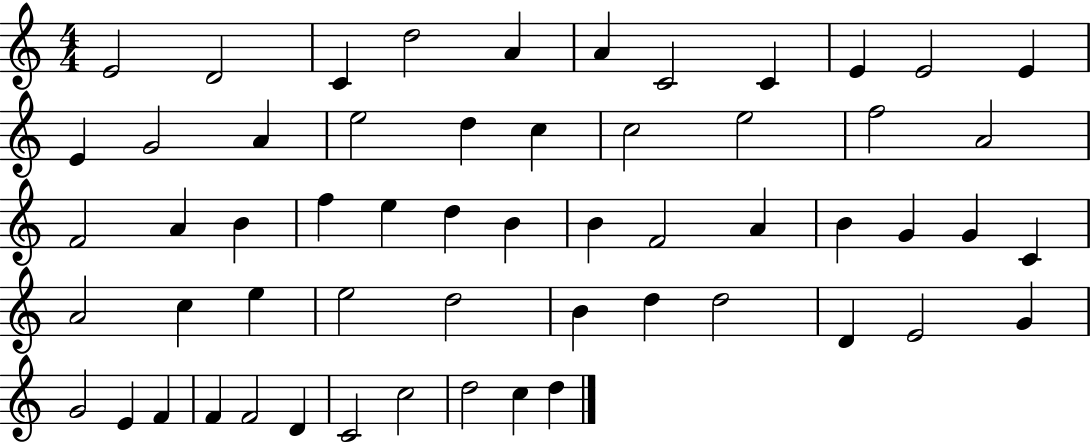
{
  \clef treble
  \numericTimeSignature
  \time 4/4
  \key c \major
  e'2 d'2 | c'4 d''2 a'4 | a'4 c'2 c'4 | e'4 e'2 e'4 | \break e'4 g'2 a'4 | e''2 d''4 c''4 | c''2 e''2 | f''2 a'2 | \break f'2 a'4 b'4 | f''4 e''4 d''4 b'4 | b'4 f'2 a'4 | b'4 g'4 g'4 c'4 | \break a'2 c''4 e''4 | e''2 d''2 | b'4 d''4 d''2 | d'4 e'2 g'4 | \break g'2 e'4 f'4 | f'4 f'2 d'4 | c'2 c''2 | d''2 c''4 d''4 | \break \bar "|."
}